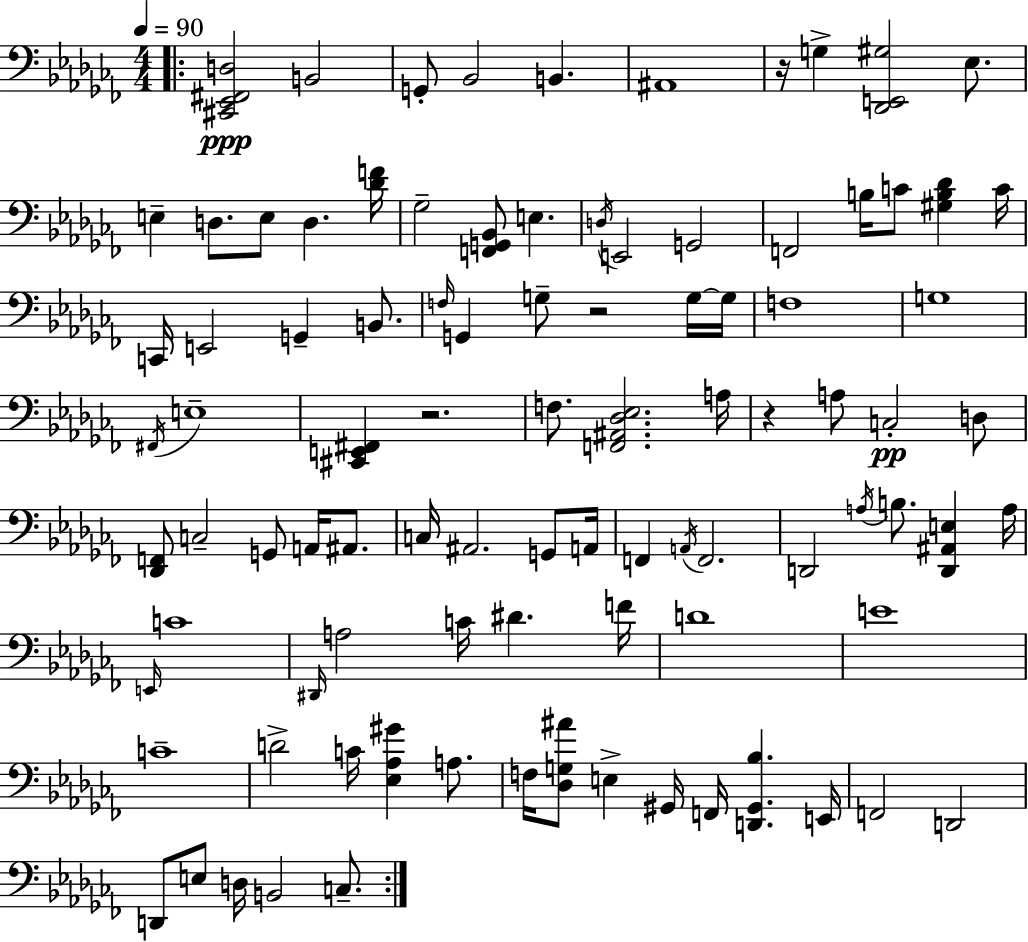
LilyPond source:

{
  \clef bass
  \numericTimeSignature
  \time 4/4
  \key aes \minor
  \tempo 4 = 90
  \repeat volta 2 { \bar ".|:" <cis, ees, fis, d>2\ppp b,2 | g,8-. bes,2 b,4. | ais,1 | r16 g4-> <des, e, gis>2 ees8. | \break e4-- d8. e8 d4. <des' f'>16 | ges2-- <f, g, bes,>8 e4. | \acciaccatura { d16 } e,2 g,2 | f,2 b16 c'8 <gis b des'>4 c'16 | \break c,16 e,2 g,4-- b,8. | \grace { f16 } g,4 g8-- r2 g16~ g16 | f1 | g1 | \break \acciaccatura { fis,16 } e1-- | <cis, e, fis,>4 r2. | f8. <f, ais, des ees>2. a16 | r4 a8 c2-.\pp d8 | \break <des, f,>8 c2-- g,8 a,16 ais,8. | c16 ais,2. g,8 a,16 | f,4 \acciaccatura { a,16 } f,2. | d,2 \acciaccatura { a16 } b8. <d, ais, e>4 a16 | \break \grace { e,16 } c'1 | \grace { dis,16 } a2 c'16 dis'4. f'16 | d'1 | e'1 | \break c'1-- | d'2-> c'16 <ees aes gis'>4 a8. | f16 <des g ais'>8 e4-> gis,16 f,16 <d, gis, bes>4. e,16 | f,2 d,2 | \break d,8 e8 d16 b,2 c8.-- | }
}